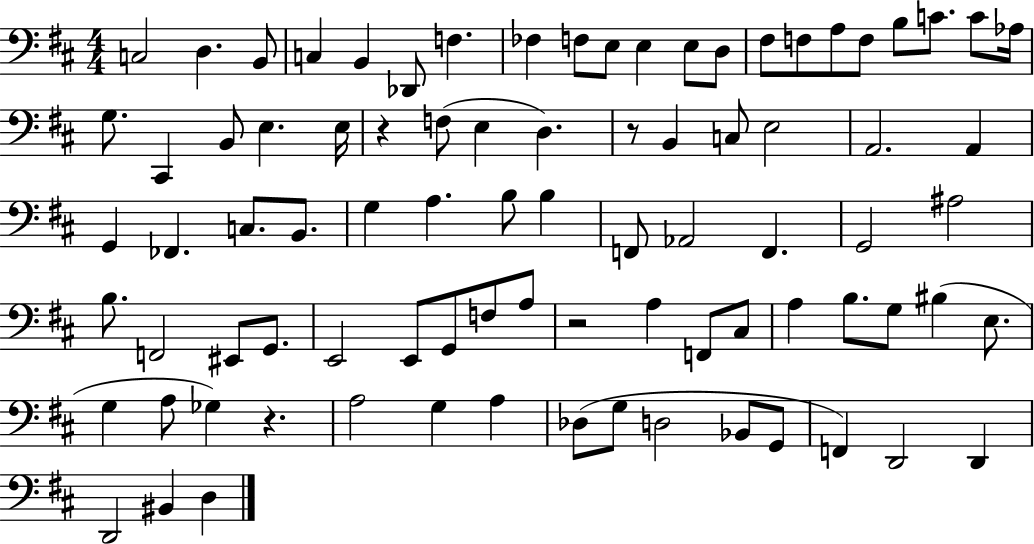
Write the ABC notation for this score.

X:1
T:
M:4/4
L:1/8
K:D clef=bass
=C,4 D,3 B,, | =C,2 B,,2 _D,, =F,3 | _F,2 =F, E, E,2 E, D, | F, =F, A, =F, B, =C3/2 =C _A,/2 |
G,3/2 C,,2 B,, E,3 E,/2 | z2 (=F, E,2 D,3) | z B,,2 =C, E,4 | A,,6 A,,2 |
G,,2 _F,,3 =C,3/2 B,,3/2 | G,2 A,3 B, B,2 | =F,, _A,,4 =F,,3 | G,,4 ^A,4 |
B,3/2 =F,,4 ^E,, G,,3/2 | E,,4 E,, G,, =F, A, | z4 A,2 =F,, C, | A,2 B,3/2 G, (^B,2 E,3/2 |
G,2 A, _G,2) z3 | A,4 G,2 A,2 | (_D, G, =D,4 _B,, G,, | =F,,2) D,,4 D,,2 |
D,,4 ^B,,2 D,2 |]